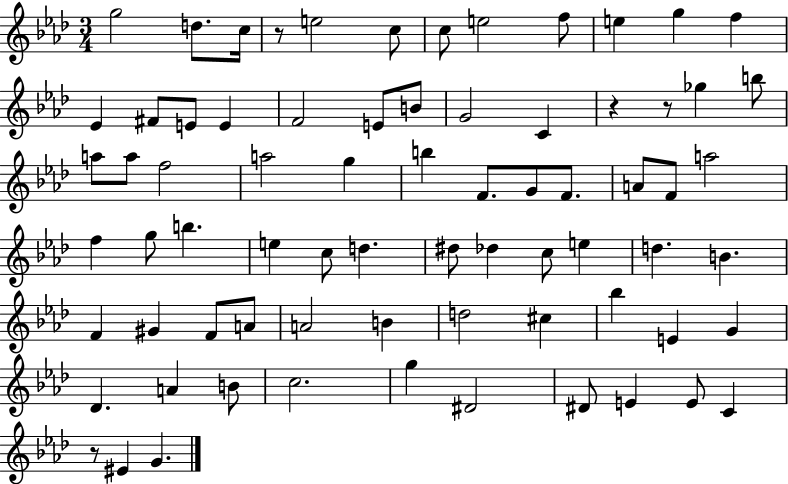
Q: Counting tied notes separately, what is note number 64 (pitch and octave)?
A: D#4